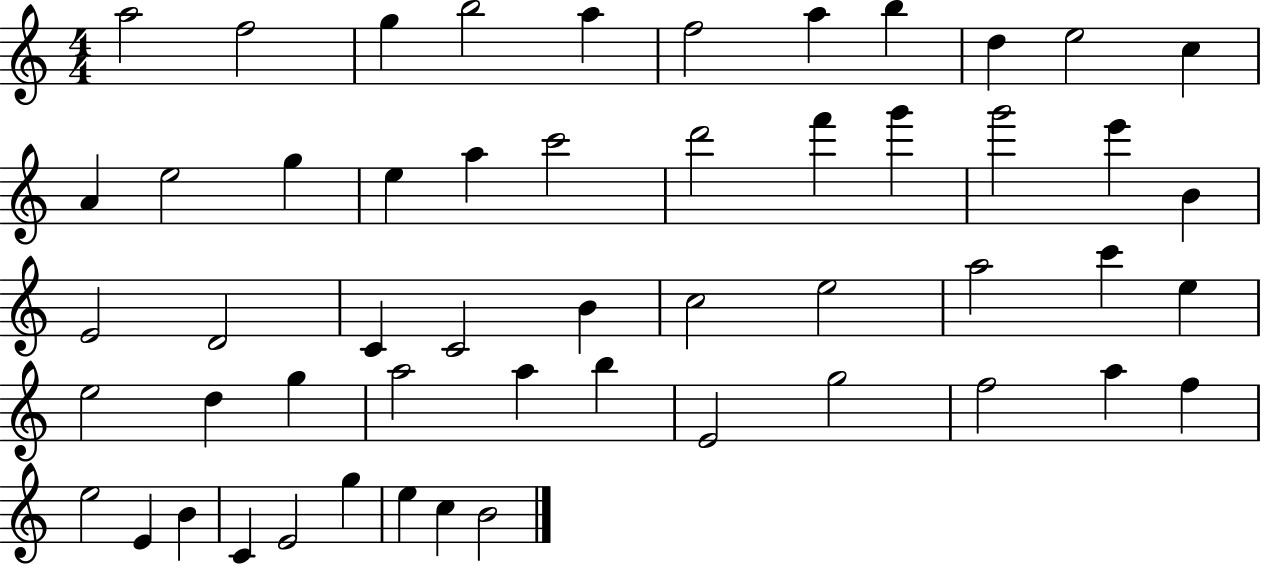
{
  \clef treble
  \numericTimeSignature
  \time 4/4
  \key c \major
  a''2 f''2 | g''4 b''2 a''4 | f''2 a''4 b''4 | d''4 e''2 c''4 | \break a'4 e''2 g''4 | e''4 a''4 c'''2 | d'''2 f'''4 g'''4 | g'''2 e'''4 b'4 | \break e'2 d'2 | c'4 c'2 b'4 | c''2 e''2 | a''2 c'''4 e''4 | \break e''2 d''4 g''4 | a''2 a''4 b''4 | e'2 g''2 | f''2 a''4 f''4 | \break e''2 e'4 b'4 | c'4 e'2 g''4 | e''4 c''4 b'2 | \bar "|."
}